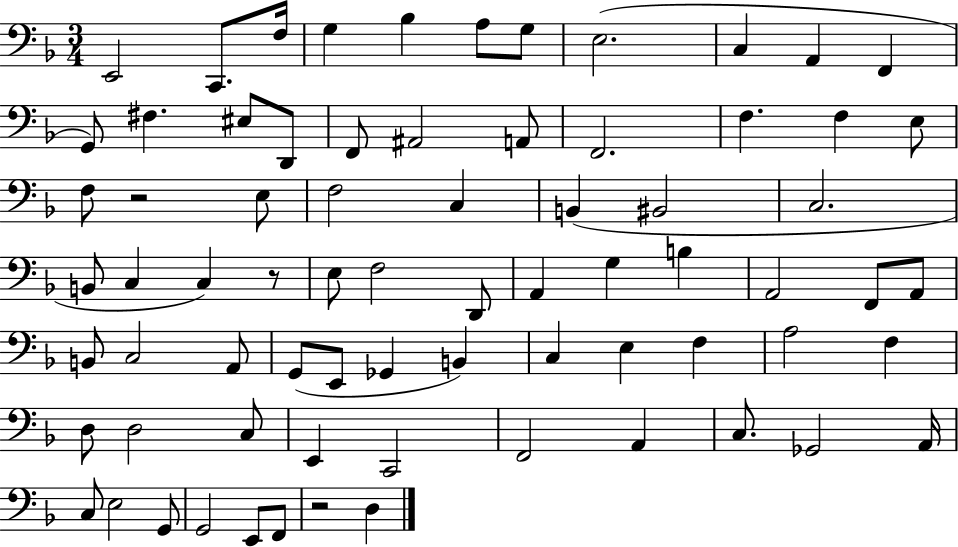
X:1
T:
M:3/4
L:1/8
K:F clef=bass
E,,4 C,,3/2 F,/2 | G,2 B,2 A, G, | (E,6 | C,2 A,,2 F,,2 |
G,,) ^F,3 ^E, D,, | F,, ^A,,4 =A,, | F,,6 | F,3 F,2 E, |
F, z4 E, | F,4 C,2 | (=B,,2 ^B,,4 | C,6 |
=B,, C,2 C,2) z | E, F,4 D,, | A,,2 G,2 =B,2 | A,,4 F,, A,, |
=B,, C,4 A,, | (G,, E,, _G,,2 =B,,2) | C,2 E,2 F,2 | A,4 F,2 |
D, D,4 C, | E,,2 C,,4 | F,,4 A,,2 | C,3/2 _G,,4 A,,/2 |
C, E,4 G,, | G,,4 E,, F,, | z4 D,2 |]